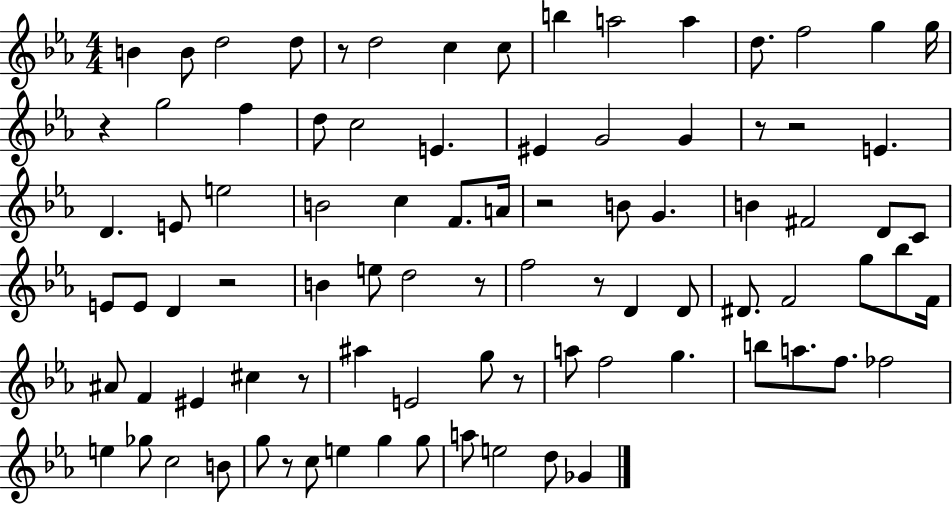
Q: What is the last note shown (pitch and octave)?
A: Gb4